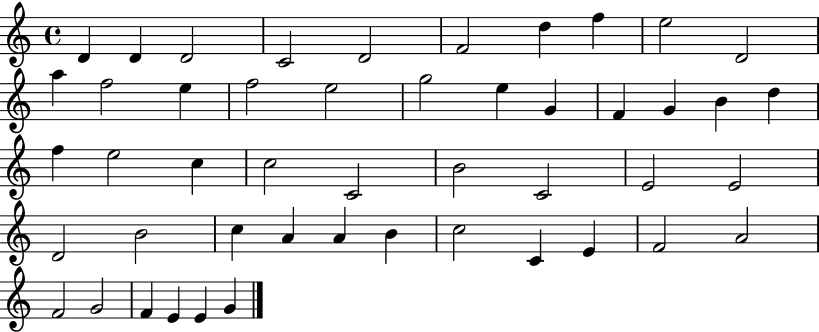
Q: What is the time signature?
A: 4/4